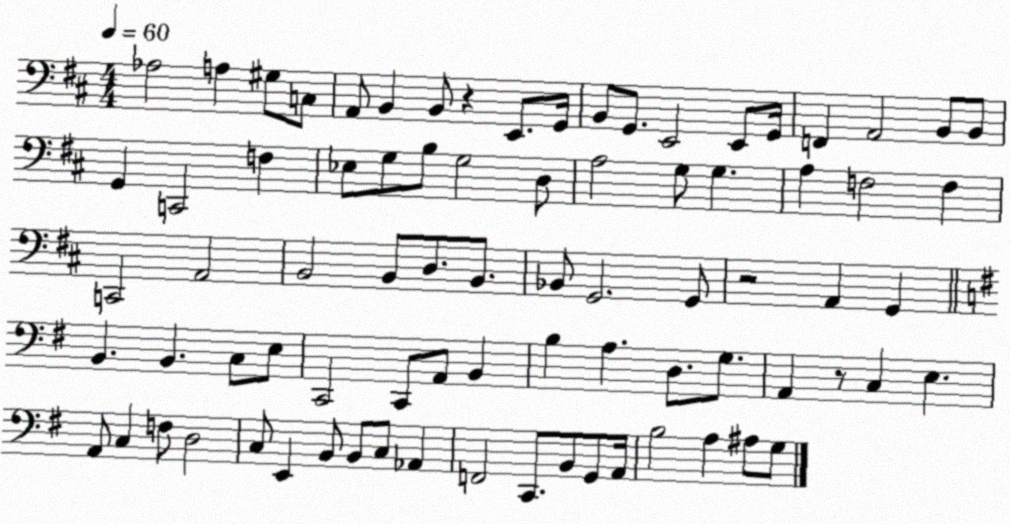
X:1
T:
M:4/4
L:1/8
Q:1/4=60
K:D clef=bass
_A,4 =A,2 ^G, =C, | A,, B,,2 B,, z2 E,,3/2 G,,/2 | B,, G,,3/2 E,,4 E,, G,,/2 | =F,,2 A,,4 B,, B,, |
G,,2 =C,,4 =F,2 | _E, G, B, G,4 D, | A,4 G, G,3 | A,2 =F,4 =F,2 |
=C,,4 A,,4 | B,,4 B,, D,3/2 B,,3/2 | _B,, G,,6 G,, | z4 A,,2 G,,2 ||
K:G clef=bass
B,,3 B,,3 C, E, | C,,4 C,, A,, B,,2 | B,2 A,3 D,3/2 G,3/2 | A,,2 z C,2 E,3 |
A,, C,2 =F, D,4 | C, E,,2 B,, B,, C, _A,,2 | =F,,4 C,,3/2 B,, G,, A,,/2 | B,4 A,2 ^A, G, |]